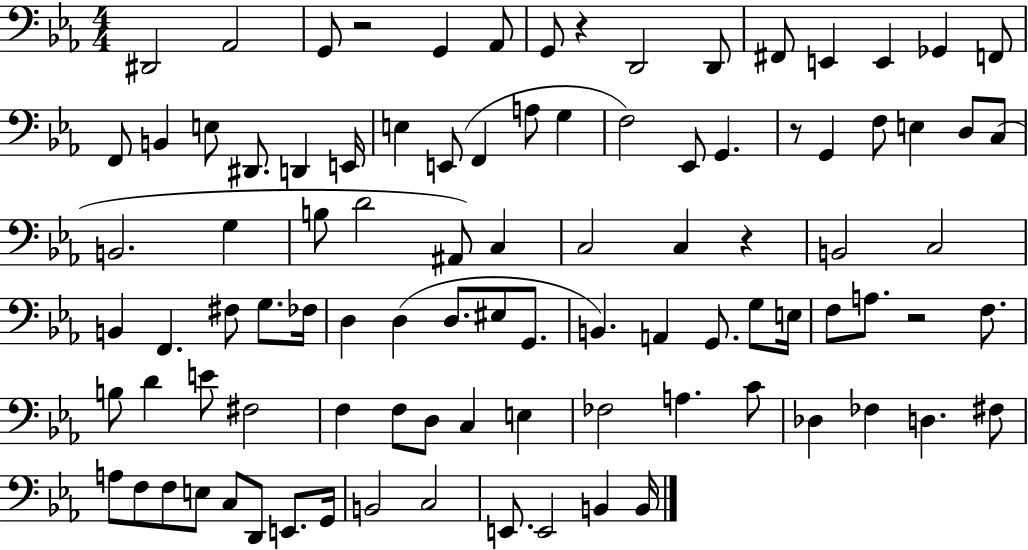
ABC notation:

X:1
T:
M:4/4
L:1/8
K:Eb clef=bass
^D,,4 A,,4 | G,, z4 G,,2 A,, | G,, z2 D,,4 D,, | ^F,, =E,,2 =E,,2 _G,,2 =F,, |
F,, =B,,2 =E, ^D,,3/2 =D,,2 =E,,/2 | =E,2 (=E,, F,,2 =A, G,2 | F,4) E,, G,,3 | z G,,2 F, =E,2 D, (C, |
=B,,6 G,2 | =B, D4 ^A,,) C,2 | C,4 C,2 z2 | =B,,4 C,4 |
=B,,2 F,,3 ^F, G,3/2 _F,/2 | D,2 (D,2 D,3/2 ^E, G,,3/2 | =B,,3) =A,,2 G,,3/2 G, =E,/2 | F, =A,3/2 z4 F,3/2 |
=B, D2 =E ^F,4 | F,2 F, D, C,2 =E,2 | _F,4 =A,3 C | _D,2 _F,2 =D,3 ^F, |
=A, F, F, =E, C, D,, =E,,3/2 G,,/2 | =B,,4 C,4 | =E,,3/2 =E,,4 =B,,2 =B,,/2 |]